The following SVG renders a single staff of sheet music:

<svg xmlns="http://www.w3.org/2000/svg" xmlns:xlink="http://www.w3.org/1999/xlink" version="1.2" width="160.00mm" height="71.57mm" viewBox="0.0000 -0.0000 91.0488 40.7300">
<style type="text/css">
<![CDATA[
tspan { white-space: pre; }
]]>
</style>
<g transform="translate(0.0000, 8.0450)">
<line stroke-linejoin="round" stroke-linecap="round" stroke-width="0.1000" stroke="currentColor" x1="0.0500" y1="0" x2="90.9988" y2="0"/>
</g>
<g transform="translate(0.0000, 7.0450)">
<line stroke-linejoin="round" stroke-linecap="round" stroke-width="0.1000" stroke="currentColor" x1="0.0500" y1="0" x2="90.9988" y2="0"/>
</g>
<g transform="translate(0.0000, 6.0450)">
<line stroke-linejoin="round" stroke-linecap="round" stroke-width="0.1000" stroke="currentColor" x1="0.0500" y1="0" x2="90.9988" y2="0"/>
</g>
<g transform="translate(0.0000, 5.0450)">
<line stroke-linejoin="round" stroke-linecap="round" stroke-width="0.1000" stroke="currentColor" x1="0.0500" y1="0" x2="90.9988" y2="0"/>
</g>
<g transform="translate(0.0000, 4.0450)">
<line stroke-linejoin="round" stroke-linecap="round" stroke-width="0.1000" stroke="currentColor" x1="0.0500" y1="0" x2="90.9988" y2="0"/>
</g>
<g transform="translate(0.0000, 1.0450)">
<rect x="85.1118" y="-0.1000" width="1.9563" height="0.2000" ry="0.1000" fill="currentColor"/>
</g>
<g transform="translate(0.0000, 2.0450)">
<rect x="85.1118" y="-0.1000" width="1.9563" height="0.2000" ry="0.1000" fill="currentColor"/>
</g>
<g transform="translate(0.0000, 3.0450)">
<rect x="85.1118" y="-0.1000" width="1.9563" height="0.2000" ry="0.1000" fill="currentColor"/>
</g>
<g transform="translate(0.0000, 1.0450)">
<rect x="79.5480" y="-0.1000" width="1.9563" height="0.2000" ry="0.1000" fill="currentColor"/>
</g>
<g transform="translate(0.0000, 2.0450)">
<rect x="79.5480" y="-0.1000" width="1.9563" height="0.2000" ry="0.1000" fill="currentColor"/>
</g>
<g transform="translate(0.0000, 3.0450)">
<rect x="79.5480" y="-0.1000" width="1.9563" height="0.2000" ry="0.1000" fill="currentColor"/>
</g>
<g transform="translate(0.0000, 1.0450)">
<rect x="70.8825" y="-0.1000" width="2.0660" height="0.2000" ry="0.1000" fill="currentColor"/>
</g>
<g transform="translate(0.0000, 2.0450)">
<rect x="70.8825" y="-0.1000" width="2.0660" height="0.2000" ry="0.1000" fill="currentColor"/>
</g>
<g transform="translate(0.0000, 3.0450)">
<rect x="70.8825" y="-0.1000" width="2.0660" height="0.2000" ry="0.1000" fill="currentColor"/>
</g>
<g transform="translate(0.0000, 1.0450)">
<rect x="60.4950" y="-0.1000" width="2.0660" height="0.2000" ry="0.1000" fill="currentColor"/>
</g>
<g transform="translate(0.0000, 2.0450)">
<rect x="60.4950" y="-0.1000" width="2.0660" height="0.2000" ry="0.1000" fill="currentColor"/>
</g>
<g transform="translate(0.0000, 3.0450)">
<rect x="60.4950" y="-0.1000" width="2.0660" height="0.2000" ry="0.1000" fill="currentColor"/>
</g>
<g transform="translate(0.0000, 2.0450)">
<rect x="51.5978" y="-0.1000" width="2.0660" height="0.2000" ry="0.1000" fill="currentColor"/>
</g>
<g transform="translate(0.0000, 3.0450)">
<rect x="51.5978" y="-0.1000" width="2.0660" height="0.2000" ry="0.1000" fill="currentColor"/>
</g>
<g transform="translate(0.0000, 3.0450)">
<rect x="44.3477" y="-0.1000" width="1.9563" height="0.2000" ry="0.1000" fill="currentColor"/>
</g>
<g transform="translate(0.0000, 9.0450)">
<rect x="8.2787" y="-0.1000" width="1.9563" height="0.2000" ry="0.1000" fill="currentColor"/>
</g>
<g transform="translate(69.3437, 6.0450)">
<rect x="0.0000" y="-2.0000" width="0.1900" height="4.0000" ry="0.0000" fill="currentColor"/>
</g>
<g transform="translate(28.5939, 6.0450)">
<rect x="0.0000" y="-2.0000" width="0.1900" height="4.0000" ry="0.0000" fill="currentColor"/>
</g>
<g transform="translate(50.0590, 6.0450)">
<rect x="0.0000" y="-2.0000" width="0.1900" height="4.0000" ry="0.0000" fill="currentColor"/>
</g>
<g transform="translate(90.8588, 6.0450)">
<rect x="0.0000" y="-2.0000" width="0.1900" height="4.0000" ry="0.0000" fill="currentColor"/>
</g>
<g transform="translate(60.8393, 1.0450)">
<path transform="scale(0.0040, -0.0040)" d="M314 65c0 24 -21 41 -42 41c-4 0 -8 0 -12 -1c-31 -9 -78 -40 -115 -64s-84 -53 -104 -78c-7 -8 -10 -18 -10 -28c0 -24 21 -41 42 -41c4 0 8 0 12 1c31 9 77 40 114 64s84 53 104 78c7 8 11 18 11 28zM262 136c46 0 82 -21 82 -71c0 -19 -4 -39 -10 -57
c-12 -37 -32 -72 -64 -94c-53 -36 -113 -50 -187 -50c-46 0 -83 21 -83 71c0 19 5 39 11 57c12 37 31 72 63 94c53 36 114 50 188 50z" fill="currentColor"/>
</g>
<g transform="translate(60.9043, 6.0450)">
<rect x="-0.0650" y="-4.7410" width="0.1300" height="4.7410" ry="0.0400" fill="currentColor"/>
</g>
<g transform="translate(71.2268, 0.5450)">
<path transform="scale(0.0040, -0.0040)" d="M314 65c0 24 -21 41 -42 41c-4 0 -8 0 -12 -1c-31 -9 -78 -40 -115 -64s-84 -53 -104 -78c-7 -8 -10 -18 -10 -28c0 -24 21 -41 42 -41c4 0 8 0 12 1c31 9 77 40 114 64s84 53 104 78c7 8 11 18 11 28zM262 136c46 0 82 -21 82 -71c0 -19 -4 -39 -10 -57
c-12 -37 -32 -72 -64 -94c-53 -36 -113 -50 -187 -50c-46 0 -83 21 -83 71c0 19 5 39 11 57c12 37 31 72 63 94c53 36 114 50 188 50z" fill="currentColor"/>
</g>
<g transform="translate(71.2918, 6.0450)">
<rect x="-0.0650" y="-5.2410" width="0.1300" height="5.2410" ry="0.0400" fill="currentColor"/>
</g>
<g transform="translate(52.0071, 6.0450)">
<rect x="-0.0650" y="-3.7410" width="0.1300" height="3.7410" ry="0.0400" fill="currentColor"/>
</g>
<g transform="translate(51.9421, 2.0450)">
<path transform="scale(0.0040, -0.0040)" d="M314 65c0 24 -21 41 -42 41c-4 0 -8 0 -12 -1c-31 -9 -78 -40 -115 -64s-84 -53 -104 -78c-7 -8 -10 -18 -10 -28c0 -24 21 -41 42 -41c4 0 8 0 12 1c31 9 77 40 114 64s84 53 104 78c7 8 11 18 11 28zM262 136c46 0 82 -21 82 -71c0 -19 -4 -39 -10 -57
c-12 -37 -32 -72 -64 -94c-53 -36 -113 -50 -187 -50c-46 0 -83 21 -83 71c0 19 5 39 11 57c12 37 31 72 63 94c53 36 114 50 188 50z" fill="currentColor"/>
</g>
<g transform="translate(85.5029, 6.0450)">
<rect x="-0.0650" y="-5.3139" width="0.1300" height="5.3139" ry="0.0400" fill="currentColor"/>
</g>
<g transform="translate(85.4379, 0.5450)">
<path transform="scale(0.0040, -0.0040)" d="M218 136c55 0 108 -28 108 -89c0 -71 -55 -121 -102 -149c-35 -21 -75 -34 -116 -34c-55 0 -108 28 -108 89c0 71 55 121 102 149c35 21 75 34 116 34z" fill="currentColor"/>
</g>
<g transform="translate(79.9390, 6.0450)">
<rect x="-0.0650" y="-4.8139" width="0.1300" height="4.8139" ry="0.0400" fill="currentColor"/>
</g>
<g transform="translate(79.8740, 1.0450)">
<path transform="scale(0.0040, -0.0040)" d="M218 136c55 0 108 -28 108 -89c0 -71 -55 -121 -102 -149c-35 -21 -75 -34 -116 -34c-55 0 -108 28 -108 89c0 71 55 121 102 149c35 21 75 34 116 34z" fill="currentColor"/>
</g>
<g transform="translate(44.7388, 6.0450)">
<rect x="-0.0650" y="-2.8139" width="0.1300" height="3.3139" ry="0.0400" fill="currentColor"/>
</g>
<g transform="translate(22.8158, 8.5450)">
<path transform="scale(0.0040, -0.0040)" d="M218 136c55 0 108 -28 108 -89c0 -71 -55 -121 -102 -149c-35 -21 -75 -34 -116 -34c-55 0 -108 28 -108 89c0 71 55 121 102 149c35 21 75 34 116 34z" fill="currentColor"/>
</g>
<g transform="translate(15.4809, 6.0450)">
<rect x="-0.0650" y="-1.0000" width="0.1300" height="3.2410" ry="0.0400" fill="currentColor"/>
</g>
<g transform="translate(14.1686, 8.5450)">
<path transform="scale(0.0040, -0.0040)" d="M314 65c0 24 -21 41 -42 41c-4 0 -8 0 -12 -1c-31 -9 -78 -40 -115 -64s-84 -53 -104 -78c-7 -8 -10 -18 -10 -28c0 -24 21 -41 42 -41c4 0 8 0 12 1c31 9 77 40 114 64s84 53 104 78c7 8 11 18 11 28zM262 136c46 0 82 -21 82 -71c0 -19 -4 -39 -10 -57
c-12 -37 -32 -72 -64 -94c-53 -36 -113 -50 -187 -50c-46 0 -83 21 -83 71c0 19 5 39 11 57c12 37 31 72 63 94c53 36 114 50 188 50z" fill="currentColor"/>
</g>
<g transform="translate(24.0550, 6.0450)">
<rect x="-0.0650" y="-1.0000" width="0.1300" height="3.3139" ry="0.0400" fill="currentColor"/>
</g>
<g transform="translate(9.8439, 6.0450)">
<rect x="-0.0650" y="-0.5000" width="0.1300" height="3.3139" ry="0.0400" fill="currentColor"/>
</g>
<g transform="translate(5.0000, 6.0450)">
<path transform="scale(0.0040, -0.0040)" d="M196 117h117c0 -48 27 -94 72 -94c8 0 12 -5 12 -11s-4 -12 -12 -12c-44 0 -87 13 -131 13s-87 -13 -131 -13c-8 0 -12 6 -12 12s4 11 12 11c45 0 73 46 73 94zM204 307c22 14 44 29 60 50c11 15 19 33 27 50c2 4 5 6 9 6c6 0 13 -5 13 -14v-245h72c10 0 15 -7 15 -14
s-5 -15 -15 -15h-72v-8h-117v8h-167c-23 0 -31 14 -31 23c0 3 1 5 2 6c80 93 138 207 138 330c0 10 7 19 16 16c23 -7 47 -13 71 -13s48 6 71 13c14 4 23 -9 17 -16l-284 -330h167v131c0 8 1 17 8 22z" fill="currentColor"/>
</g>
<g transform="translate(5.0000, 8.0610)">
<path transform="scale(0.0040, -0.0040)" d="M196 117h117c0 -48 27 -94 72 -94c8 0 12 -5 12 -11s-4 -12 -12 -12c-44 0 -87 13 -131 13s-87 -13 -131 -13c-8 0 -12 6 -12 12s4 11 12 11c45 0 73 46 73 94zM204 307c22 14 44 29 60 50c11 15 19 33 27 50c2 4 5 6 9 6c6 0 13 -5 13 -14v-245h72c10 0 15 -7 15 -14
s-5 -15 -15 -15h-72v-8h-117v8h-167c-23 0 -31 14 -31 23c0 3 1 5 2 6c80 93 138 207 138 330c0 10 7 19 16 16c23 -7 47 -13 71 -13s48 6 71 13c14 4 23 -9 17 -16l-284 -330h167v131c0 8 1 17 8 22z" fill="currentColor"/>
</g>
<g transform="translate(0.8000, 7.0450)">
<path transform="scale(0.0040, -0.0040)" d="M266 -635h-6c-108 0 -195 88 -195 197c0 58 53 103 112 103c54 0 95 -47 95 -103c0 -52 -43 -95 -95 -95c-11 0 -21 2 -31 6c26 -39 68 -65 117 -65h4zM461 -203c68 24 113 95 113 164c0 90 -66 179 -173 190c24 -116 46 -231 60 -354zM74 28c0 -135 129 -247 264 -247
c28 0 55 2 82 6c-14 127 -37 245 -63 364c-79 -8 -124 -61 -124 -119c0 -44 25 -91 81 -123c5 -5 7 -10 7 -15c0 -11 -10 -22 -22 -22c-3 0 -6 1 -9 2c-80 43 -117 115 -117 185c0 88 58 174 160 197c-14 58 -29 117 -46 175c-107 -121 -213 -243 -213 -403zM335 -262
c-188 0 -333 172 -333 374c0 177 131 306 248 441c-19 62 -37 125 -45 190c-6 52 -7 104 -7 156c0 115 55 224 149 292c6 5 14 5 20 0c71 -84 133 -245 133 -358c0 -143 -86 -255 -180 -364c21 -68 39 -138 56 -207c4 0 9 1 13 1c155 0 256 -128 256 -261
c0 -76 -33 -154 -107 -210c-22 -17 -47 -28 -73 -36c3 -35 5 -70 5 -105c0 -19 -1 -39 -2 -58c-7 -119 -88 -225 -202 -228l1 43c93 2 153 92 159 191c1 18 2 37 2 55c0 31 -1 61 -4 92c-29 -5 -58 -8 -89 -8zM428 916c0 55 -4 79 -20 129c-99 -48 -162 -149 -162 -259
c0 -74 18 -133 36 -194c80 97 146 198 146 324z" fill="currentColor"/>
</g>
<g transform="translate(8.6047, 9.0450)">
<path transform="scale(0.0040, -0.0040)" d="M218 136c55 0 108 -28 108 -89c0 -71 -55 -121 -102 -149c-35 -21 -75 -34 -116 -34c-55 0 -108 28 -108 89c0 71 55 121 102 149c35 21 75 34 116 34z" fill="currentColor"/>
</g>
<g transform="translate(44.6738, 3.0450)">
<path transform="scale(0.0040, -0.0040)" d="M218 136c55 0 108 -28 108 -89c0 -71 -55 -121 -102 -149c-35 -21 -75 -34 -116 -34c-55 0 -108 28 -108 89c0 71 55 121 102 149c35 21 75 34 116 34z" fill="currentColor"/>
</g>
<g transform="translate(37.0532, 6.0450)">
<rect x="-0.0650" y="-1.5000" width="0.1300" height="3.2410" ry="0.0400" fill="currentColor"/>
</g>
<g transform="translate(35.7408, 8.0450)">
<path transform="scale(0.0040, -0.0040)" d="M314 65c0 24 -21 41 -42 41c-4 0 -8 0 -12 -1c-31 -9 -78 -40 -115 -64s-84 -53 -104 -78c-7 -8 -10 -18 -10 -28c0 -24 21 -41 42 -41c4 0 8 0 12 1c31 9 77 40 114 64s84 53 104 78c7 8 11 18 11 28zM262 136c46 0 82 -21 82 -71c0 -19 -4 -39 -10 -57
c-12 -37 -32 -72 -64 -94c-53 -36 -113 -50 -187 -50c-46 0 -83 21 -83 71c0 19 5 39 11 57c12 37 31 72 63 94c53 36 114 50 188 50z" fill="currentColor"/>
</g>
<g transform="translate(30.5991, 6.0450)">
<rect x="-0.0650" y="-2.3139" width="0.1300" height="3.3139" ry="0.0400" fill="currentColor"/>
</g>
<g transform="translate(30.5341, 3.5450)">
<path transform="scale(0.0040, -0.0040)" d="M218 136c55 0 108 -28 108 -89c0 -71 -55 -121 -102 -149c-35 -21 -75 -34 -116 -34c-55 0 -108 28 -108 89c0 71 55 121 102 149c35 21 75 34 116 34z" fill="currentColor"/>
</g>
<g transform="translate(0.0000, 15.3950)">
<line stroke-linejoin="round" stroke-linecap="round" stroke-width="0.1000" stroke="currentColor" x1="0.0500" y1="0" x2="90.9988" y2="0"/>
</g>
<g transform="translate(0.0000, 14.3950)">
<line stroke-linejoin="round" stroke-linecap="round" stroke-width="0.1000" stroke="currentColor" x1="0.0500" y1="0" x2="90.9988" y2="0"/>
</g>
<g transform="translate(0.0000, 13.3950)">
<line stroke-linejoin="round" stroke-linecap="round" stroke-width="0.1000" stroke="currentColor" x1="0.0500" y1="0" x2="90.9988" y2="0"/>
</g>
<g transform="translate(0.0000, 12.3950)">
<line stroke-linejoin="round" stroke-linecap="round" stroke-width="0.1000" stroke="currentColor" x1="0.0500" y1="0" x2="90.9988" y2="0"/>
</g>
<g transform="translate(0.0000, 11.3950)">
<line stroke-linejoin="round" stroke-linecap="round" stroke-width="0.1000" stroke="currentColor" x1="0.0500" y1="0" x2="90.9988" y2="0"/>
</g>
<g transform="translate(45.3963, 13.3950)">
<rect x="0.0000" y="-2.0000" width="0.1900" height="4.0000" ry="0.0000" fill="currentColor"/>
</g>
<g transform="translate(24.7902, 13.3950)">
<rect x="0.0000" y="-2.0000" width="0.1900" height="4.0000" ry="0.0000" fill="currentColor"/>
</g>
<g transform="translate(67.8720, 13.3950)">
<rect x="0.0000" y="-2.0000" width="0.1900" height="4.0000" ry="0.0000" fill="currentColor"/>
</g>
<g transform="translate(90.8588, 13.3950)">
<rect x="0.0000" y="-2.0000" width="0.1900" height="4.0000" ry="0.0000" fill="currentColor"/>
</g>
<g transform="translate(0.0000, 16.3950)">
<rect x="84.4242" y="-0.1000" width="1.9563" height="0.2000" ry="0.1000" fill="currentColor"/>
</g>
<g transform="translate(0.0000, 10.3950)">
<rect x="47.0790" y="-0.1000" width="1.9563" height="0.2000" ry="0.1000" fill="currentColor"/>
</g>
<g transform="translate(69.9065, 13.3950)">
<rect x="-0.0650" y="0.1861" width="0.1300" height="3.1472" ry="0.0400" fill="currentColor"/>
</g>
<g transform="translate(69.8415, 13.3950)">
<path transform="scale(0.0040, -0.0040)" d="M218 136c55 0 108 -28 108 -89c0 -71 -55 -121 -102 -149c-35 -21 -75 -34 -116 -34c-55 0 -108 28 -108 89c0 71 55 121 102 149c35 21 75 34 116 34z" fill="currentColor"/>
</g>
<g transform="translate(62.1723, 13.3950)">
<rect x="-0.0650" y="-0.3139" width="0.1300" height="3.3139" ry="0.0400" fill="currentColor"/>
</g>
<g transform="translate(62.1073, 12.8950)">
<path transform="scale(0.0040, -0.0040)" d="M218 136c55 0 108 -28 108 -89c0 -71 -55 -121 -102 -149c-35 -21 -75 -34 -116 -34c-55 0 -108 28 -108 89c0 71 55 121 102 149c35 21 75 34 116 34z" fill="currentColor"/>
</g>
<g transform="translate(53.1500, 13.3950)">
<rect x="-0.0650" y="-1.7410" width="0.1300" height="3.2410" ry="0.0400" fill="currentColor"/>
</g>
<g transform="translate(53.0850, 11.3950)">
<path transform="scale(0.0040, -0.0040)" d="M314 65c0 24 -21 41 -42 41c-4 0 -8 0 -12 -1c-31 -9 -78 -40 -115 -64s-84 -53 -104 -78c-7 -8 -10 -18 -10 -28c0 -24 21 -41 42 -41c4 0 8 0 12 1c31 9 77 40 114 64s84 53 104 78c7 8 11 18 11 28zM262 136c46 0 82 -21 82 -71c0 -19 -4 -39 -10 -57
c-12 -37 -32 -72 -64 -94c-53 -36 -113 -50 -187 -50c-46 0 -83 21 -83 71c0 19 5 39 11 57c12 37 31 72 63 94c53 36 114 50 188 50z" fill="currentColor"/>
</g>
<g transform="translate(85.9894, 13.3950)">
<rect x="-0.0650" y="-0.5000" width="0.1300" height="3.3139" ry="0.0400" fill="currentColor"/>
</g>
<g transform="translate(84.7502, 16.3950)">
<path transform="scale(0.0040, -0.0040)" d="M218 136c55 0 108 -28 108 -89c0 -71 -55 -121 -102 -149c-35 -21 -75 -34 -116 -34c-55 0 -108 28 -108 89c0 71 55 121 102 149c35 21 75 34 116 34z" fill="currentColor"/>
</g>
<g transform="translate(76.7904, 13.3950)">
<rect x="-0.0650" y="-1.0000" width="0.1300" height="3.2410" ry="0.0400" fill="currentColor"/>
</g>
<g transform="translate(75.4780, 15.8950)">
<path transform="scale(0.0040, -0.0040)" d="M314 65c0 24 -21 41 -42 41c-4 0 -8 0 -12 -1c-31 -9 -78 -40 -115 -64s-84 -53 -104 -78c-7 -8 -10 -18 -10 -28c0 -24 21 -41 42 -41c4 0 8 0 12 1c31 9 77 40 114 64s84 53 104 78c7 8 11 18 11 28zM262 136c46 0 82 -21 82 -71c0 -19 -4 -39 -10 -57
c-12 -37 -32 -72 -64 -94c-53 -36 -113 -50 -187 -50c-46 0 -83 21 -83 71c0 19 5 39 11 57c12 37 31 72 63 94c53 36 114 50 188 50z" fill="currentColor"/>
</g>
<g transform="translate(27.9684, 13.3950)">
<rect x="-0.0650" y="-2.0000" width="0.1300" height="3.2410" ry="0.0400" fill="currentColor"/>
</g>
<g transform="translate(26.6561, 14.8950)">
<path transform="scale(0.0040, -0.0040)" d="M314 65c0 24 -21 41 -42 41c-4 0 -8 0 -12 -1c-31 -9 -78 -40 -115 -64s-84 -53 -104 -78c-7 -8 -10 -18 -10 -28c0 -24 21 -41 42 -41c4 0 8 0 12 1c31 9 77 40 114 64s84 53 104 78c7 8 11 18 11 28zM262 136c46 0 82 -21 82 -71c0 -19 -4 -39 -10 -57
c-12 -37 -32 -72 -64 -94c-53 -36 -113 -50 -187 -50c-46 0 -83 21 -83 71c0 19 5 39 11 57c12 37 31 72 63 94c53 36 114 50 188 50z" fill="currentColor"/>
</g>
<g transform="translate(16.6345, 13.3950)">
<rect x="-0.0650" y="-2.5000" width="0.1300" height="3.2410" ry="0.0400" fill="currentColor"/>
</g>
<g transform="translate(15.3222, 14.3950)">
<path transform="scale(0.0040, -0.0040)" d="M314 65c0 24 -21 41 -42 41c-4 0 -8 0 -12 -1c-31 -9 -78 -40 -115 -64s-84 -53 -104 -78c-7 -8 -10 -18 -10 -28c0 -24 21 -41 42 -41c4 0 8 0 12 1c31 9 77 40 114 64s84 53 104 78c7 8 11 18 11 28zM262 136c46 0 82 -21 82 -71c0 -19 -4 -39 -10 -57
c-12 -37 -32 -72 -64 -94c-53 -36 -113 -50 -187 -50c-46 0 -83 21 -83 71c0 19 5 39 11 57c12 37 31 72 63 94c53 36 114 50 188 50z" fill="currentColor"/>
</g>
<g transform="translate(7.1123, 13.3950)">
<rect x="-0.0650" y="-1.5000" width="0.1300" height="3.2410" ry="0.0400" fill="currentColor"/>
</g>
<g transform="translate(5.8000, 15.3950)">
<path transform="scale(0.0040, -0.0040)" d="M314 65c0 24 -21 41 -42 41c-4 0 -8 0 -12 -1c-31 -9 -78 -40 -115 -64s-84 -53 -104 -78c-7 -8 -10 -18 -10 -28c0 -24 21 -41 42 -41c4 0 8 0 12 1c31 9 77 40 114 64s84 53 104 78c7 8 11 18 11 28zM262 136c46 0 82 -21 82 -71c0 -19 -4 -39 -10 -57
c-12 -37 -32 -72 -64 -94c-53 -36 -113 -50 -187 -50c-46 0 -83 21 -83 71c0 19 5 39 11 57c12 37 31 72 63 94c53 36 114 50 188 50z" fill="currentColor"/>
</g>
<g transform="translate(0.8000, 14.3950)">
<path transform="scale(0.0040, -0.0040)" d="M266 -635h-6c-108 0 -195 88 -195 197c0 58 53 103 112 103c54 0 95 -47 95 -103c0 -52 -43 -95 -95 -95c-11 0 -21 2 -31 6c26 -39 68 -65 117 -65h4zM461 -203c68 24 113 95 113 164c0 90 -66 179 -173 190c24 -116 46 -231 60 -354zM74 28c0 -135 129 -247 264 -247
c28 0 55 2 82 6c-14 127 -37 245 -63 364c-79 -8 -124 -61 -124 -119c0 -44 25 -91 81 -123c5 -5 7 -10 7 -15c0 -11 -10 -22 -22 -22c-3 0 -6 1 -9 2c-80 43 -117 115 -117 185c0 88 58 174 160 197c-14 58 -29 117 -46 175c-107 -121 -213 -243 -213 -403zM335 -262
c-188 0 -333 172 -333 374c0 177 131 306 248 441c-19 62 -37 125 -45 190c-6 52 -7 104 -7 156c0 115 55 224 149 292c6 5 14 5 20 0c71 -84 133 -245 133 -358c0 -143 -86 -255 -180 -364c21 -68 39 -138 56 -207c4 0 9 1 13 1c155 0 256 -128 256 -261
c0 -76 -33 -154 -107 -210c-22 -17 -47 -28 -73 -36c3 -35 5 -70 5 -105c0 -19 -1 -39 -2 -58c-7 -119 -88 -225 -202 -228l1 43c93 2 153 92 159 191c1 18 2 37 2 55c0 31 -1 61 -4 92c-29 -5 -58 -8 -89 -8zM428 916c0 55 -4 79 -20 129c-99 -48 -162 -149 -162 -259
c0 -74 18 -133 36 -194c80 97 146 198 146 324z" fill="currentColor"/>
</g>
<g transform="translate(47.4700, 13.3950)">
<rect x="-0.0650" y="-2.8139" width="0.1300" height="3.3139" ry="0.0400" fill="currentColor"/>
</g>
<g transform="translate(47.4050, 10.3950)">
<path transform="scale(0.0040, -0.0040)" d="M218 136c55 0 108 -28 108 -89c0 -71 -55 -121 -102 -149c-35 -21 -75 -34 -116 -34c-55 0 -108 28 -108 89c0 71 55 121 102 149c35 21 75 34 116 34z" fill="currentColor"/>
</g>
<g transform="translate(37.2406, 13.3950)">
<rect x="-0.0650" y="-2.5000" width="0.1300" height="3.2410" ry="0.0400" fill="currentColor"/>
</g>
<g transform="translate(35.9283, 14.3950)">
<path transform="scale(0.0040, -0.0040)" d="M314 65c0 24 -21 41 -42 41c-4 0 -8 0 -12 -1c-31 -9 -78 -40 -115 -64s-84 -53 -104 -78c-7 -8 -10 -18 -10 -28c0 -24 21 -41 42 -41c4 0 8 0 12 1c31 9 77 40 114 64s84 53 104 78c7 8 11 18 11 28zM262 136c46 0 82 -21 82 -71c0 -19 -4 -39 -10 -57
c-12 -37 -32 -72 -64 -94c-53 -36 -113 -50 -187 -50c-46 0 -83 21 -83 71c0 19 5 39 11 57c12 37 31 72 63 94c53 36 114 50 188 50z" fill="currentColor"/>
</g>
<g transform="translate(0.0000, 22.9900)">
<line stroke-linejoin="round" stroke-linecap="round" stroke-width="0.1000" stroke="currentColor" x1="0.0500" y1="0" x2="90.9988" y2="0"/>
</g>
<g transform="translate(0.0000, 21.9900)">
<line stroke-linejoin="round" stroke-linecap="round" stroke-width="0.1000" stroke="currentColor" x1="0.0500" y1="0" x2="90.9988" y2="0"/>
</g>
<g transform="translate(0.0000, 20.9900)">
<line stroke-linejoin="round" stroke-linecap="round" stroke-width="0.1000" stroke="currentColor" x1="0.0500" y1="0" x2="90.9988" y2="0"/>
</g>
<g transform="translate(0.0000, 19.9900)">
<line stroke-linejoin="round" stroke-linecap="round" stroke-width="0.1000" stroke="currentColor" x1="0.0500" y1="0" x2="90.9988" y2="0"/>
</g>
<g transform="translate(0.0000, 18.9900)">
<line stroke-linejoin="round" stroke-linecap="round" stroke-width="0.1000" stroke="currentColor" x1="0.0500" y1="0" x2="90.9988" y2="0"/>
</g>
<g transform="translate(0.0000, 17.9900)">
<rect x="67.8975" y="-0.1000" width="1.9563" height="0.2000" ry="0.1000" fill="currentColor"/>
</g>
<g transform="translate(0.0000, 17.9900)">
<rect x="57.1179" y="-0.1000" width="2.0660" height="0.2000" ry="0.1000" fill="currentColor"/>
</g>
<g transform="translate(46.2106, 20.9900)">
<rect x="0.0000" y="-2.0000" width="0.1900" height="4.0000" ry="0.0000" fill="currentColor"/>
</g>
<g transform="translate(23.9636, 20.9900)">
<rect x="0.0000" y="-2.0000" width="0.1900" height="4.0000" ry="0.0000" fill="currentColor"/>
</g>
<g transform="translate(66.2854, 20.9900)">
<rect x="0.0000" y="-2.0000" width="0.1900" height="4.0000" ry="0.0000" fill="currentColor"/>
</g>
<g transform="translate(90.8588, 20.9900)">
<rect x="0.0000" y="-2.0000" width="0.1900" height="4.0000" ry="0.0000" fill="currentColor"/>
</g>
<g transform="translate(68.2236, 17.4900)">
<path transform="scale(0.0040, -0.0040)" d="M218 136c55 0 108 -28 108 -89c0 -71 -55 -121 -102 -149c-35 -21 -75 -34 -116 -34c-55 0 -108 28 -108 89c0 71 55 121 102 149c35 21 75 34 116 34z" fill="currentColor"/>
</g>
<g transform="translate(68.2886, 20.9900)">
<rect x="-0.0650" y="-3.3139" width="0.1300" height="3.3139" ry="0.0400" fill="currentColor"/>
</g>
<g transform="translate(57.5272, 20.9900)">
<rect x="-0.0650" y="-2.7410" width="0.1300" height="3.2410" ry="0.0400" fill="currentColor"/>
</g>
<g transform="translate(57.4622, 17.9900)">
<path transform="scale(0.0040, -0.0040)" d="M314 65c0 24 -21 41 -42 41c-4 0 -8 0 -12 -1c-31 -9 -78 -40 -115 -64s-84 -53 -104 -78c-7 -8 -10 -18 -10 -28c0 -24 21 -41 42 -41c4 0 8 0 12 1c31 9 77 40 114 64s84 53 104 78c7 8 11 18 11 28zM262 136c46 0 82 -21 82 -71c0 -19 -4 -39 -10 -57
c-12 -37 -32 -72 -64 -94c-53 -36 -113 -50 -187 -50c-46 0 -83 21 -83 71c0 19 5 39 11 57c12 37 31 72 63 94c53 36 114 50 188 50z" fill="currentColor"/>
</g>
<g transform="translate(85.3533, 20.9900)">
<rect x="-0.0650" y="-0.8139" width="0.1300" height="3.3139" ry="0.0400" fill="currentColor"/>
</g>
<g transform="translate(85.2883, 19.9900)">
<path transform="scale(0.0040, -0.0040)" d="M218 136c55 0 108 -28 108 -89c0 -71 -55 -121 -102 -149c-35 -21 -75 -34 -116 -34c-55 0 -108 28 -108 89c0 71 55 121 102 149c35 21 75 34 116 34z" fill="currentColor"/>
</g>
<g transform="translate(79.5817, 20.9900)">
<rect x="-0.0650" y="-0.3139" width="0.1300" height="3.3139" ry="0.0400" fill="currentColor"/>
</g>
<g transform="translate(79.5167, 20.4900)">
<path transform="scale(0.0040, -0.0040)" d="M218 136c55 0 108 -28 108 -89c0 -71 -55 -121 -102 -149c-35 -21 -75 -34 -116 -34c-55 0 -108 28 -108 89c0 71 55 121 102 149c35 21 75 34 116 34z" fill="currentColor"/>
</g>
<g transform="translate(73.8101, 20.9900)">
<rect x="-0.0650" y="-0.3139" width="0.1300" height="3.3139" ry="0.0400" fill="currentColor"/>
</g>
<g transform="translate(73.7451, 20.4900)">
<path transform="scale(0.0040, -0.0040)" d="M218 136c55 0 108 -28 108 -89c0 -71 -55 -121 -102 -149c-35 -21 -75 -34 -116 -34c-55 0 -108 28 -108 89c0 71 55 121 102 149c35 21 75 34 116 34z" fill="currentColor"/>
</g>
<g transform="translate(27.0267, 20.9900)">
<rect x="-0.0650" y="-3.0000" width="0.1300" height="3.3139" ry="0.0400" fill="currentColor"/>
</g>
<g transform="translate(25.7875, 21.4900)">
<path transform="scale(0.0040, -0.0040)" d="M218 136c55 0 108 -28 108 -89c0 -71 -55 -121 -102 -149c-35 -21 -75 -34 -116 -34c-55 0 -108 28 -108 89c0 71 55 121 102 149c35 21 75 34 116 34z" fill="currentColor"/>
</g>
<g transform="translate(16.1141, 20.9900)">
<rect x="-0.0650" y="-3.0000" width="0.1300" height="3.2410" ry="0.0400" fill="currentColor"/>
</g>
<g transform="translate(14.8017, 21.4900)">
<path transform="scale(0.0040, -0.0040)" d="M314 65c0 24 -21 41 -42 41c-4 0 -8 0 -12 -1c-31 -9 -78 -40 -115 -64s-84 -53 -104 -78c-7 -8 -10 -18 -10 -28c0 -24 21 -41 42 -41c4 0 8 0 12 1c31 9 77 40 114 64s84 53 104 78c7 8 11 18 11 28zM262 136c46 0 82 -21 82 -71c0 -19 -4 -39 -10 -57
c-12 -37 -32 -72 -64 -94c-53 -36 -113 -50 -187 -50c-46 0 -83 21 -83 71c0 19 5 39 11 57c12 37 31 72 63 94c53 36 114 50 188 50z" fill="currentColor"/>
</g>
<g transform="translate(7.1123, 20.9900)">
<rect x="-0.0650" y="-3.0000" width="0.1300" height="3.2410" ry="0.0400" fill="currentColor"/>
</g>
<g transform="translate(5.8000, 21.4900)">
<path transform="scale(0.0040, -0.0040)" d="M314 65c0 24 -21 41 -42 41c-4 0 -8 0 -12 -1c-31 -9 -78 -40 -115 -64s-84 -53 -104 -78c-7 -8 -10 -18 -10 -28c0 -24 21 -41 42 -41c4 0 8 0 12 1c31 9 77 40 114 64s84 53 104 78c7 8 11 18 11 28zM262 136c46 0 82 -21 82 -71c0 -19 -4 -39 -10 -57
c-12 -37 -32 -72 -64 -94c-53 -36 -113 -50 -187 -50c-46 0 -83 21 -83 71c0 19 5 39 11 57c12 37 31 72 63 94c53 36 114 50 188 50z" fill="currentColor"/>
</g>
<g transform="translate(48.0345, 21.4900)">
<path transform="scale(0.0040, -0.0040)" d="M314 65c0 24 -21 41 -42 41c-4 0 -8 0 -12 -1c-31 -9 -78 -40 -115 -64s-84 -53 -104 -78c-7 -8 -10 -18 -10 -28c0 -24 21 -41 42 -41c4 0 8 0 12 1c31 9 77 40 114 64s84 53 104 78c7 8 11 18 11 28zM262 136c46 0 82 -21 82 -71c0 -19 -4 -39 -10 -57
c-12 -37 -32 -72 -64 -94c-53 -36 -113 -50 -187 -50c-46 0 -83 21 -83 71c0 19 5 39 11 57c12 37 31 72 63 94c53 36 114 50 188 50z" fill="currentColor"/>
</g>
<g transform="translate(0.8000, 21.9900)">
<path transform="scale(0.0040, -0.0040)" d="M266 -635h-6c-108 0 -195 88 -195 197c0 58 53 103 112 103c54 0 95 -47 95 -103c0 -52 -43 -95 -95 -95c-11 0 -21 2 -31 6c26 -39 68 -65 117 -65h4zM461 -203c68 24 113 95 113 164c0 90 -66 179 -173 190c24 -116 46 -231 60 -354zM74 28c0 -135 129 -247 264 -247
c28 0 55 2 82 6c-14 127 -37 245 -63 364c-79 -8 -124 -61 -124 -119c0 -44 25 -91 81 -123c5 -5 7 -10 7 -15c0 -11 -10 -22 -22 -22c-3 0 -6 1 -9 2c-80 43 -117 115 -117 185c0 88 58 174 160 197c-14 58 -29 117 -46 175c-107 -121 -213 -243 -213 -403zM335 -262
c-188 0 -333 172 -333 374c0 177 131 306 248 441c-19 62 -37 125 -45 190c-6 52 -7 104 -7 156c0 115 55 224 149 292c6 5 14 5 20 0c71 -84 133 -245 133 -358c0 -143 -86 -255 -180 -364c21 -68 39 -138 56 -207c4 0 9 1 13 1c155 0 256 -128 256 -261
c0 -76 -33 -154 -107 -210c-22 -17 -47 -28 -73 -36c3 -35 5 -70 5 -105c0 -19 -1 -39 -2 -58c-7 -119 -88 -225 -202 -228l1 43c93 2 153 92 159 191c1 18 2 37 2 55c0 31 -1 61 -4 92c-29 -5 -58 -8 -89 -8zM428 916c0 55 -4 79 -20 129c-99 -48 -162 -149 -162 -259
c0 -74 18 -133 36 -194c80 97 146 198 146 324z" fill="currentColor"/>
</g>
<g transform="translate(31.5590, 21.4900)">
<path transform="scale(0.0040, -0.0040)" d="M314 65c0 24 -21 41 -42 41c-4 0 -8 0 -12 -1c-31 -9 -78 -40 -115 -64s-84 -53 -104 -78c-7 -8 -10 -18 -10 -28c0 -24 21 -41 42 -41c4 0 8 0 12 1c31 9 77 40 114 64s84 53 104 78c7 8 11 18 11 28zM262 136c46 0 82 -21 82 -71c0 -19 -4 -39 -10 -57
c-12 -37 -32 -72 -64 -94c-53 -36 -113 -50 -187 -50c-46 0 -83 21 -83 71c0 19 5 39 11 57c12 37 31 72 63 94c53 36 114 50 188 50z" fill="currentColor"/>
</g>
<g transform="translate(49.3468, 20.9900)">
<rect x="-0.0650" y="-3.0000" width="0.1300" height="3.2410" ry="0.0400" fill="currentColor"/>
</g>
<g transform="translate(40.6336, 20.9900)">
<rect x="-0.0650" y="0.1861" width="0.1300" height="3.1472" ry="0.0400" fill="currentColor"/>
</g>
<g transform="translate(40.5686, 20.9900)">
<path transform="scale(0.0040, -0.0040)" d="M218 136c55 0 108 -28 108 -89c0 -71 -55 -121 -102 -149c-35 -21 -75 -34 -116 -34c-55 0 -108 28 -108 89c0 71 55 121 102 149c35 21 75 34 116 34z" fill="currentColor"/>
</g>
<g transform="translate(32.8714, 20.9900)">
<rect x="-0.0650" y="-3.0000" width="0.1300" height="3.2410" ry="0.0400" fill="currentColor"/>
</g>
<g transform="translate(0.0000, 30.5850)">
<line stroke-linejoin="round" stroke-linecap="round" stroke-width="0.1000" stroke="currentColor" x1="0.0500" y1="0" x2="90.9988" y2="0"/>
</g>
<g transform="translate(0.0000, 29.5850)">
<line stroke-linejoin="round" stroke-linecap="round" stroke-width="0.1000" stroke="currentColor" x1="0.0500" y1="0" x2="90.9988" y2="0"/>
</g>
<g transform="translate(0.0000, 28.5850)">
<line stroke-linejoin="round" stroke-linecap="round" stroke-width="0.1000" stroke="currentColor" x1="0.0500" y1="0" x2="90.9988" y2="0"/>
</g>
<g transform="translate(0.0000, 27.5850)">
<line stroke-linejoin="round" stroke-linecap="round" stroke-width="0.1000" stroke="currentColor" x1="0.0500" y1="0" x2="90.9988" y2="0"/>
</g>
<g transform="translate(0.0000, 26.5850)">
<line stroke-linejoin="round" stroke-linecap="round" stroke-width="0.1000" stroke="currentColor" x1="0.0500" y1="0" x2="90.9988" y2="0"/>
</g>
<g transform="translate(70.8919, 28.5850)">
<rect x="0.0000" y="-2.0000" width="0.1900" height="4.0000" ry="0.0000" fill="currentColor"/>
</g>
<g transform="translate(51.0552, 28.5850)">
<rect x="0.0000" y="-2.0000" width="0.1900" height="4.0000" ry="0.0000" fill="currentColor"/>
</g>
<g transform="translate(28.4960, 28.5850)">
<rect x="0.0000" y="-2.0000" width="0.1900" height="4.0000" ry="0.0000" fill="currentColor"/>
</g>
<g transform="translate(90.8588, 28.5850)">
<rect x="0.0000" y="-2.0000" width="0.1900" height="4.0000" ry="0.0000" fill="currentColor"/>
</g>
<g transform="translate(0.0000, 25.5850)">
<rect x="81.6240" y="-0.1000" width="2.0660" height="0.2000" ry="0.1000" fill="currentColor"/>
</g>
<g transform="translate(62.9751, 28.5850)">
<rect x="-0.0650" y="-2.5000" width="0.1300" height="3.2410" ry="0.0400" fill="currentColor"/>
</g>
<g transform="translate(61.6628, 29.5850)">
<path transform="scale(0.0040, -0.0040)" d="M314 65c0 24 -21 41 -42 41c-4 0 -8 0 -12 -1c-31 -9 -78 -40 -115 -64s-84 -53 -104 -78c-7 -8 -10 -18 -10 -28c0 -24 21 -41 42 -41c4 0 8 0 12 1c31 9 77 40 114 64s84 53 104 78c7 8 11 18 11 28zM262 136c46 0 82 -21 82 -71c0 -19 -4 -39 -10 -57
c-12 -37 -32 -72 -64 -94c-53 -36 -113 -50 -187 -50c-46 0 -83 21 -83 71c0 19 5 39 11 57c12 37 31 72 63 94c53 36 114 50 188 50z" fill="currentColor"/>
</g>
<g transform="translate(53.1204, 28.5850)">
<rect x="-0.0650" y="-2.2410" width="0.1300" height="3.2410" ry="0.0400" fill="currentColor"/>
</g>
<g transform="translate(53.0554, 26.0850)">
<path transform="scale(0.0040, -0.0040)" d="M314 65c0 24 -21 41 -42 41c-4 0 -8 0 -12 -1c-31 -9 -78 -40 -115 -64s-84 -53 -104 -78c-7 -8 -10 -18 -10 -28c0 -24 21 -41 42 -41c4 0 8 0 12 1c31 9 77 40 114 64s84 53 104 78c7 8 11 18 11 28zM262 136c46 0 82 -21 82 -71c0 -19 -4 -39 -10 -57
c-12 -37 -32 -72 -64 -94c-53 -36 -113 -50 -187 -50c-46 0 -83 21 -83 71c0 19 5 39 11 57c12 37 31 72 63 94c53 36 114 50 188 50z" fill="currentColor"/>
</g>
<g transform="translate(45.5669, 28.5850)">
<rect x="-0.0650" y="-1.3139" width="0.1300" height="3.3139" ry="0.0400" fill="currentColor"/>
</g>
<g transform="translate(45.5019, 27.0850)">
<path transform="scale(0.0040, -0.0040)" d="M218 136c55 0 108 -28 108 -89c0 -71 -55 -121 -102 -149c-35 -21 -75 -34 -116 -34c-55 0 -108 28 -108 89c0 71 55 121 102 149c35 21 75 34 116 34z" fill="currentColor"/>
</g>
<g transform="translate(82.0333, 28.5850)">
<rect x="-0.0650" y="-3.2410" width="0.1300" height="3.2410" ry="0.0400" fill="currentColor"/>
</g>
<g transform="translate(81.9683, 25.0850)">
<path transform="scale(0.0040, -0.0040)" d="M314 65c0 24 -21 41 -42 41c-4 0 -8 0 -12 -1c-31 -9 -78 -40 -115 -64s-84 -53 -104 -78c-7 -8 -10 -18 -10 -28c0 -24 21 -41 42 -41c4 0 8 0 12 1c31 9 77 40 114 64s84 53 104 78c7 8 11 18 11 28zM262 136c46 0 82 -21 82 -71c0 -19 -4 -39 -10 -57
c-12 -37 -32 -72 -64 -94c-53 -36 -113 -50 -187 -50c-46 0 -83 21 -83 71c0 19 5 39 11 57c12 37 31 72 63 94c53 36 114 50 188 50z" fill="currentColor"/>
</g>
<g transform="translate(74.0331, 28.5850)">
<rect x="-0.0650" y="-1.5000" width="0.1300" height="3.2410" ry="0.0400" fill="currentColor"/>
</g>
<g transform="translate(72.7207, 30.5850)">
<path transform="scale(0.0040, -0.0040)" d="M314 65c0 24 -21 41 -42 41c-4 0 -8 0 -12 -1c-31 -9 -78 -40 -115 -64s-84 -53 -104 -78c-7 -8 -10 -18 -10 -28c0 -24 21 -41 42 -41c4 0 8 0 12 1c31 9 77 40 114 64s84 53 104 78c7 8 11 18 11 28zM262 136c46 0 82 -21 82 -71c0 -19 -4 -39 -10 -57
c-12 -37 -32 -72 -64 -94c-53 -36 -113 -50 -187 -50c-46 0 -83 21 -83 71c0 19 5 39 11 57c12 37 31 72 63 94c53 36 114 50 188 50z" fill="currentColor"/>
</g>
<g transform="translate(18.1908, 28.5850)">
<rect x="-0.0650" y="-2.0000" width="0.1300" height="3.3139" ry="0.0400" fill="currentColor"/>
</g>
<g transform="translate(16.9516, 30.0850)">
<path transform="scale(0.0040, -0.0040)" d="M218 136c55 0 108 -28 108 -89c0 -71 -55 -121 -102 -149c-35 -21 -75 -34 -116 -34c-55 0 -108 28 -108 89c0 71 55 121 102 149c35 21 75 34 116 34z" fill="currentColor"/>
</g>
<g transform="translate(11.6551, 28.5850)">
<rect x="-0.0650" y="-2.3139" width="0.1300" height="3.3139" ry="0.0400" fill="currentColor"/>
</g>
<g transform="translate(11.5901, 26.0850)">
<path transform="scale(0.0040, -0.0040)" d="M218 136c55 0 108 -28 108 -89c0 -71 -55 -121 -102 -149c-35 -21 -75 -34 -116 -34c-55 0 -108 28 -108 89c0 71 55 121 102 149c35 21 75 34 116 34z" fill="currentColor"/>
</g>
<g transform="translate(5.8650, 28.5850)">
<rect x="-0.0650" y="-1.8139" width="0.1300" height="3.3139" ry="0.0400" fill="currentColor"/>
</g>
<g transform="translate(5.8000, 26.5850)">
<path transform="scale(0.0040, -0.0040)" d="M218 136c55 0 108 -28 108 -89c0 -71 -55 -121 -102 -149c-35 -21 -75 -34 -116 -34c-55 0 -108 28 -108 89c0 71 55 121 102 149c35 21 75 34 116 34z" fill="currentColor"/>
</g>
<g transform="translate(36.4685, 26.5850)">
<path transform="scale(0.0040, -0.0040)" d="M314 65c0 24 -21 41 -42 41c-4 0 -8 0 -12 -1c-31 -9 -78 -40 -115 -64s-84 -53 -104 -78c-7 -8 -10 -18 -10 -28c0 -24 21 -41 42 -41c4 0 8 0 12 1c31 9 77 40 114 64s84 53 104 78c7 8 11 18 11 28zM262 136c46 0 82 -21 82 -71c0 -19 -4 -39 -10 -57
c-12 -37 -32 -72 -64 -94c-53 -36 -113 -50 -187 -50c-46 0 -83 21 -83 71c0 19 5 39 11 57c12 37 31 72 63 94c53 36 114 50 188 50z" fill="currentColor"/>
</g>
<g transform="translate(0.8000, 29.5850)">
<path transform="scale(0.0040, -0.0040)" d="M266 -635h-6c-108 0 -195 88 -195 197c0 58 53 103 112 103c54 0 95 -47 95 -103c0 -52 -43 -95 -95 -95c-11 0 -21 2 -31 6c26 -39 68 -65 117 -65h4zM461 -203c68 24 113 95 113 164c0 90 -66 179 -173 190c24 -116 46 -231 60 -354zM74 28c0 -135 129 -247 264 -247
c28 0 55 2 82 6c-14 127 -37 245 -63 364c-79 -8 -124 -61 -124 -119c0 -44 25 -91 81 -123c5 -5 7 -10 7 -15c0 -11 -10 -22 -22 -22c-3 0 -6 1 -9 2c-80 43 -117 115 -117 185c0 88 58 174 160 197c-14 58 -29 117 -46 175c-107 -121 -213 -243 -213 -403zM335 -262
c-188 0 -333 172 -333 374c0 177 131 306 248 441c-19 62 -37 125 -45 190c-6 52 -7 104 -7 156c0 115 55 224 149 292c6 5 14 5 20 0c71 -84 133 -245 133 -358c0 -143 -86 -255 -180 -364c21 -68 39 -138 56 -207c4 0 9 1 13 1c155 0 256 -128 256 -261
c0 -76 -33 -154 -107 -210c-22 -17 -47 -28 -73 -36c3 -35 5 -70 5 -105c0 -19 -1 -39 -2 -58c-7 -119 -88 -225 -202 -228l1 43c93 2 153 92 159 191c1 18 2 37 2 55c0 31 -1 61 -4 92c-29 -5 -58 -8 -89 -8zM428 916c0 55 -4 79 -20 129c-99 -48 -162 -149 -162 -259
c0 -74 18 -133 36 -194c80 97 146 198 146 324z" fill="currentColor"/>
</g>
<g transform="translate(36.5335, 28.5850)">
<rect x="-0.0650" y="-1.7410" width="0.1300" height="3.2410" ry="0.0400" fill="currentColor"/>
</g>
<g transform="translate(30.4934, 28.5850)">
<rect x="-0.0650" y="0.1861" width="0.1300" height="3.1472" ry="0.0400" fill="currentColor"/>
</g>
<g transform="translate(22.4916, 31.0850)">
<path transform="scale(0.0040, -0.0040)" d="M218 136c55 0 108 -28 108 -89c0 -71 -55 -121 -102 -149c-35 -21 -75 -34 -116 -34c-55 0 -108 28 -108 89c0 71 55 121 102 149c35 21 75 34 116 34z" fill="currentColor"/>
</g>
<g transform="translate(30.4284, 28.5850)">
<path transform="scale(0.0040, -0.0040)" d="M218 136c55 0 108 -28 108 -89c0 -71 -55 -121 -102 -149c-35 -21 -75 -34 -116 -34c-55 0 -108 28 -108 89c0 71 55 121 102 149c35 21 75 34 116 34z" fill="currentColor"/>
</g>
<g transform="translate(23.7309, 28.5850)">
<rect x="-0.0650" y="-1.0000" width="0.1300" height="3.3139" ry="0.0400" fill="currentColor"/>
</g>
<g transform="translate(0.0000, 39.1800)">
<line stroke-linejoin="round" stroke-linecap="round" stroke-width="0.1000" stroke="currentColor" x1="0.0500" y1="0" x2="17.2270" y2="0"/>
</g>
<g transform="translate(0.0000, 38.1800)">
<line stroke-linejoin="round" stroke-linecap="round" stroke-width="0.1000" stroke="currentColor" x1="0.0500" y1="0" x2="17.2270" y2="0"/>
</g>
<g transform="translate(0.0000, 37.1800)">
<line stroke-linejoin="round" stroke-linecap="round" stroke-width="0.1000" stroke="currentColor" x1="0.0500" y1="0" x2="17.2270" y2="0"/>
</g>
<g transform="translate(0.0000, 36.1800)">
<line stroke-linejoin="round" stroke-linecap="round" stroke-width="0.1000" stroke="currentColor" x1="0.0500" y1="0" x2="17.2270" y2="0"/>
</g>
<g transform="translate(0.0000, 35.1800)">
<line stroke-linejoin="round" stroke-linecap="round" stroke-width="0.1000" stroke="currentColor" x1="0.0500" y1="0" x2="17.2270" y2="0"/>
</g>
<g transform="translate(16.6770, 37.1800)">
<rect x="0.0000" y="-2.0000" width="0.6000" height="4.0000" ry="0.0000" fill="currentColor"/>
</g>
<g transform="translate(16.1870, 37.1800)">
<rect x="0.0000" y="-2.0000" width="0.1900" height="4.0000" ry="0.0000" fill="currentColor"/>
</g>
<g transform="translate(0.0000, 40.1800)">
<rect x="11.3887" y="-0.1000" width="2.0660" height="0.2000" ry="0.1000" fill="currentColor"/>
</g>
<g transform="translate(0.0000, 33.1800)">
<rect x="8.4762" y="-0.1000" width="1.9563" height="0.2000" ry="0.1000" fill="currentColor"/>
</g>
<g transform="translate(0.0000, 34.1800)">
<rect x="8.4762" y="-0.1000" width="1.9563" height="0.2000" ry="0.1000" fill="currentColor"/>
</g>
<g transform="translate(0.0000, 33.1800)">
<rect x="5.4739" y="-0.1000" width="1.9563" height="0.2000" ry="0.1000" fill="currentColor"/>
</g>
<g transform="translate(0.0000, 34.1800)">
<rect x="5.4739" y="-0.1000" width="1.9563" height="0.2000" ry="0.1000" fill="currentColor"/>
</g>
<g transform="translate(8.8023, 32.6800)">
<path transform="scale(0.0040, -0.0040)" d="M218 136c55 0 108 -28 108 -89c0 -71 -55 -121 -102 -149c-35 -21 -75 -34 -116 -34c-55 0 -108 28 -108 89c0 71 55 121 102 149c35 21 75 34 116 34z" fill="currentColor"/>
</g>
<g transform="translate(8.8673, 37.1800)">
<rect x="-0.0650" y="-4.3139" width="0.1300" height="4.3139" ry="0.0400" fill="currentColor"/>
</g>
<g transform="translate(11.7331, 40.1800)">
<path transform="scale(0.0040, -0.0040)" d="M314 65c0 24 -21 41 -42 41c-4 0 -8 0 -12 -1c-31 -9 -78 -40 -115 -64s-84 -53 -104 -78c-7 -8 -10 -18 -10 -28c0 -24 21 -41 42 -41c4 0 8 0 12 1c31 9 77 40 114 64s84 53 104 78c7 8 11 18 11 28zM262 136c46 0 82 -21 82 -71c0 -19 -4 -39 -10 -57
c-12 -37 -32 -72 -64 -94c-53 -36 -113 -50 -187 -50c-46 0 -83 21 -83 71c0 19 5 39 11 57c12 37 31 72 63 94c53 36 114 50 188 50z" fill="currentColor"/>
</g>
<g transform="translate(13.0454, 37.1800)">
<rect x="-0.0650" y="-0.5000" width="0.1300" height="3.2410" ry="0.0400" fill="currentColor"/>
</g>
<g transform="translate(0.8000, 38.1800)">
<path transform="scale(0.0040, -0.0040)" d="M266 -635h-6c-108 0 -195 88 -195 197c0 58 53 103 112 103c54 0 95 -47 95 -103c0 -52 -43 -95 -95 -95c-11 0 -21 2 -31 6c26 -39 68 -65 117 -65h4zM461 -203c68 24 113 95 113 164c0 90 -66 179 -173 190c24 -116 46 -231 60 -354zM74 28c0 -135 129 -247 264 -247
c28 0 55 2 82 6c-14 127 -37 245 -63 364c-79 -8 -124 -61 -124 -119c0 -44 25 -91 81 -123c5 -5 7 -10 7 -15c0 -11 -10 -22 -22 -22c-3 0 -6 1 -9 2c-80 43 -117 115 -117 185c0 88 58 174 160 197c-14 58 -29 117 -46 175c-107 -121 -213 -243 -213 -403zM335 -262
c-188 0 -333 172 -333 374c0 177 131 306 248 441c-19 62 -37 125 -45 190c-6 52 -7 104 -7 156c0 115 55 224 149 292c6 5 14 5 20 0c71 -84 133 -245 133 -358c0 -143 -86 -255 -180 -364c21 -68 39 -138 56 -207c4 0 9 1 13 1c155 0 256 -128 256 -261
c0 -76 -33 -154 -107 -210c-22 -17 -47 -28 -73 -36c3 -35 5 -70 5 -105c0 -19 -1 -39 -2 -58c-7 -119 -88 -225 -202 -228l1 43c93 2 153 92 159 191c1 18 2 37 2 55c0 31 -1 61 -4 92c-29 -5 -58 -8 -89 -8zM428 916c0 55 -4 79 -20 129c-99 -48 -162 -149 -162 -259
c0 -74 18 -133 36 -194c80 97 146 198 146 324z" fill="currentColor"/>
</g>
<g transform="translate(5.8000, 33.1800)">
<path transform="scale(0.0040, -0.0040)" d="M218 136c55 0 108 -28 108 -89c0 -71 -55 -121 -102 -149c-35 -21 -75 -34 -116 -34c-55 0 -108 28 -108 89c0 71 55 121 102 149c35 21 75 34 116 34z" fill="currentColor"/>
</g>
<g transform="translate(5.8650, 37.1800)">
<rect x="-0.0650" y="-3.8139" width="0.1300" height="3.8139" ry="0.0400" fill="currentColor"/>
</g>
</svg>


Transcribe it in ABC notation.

X:1
T:
M:4/4
L:1/8
K:C
C2 D4 D2 | g2 E4 a2 | c'4 e'4 | f'4 e'2 f'2 |
E4 G4 | F4 G4 | a2 f4 c2 | B2 D4 C2 |
A4 A4 | A2 A4 B2 | A4 a4 | b2 c2 c2 d2 |
f2 g2 F2 D2 | B2 f4 e2 | g4 G4 | E4 b4 |
c'2 d'2 C4 |]